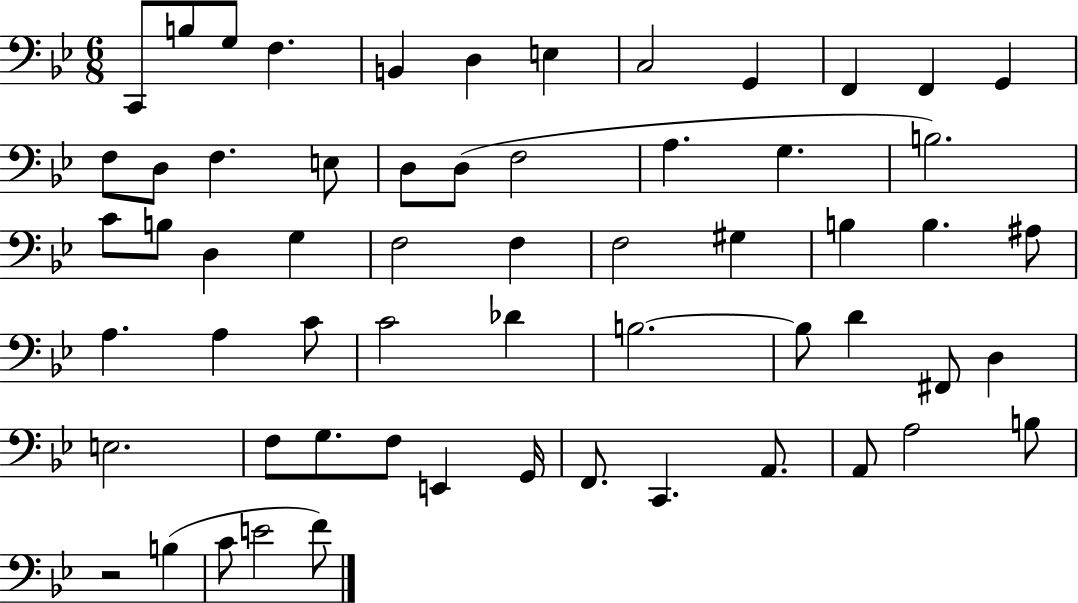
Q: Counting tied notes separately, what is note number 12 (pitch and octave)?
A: G2